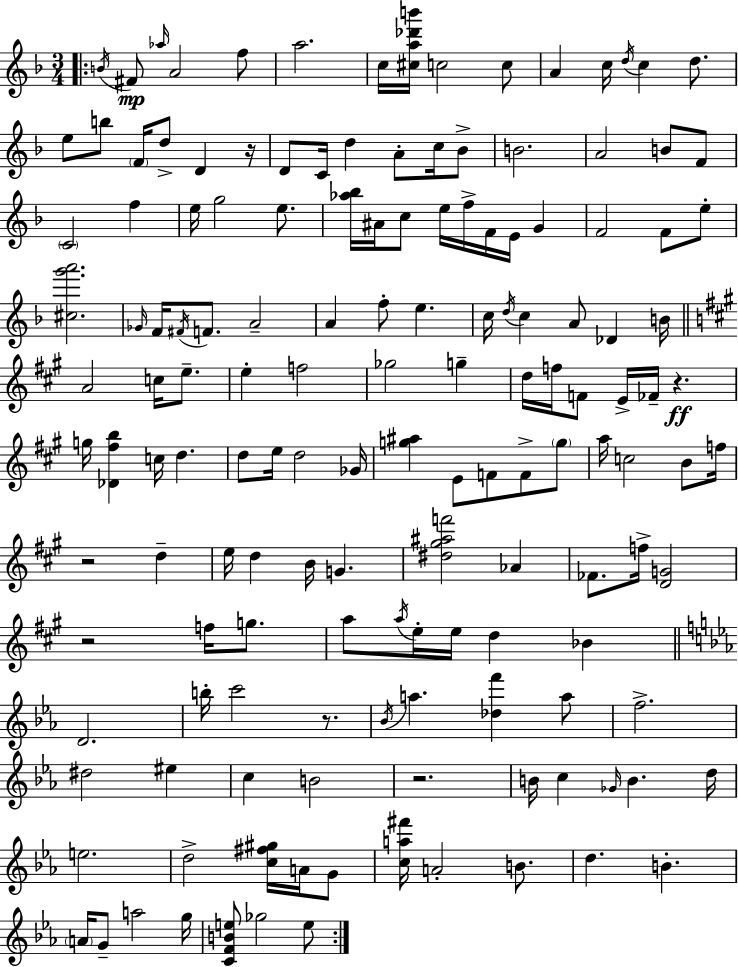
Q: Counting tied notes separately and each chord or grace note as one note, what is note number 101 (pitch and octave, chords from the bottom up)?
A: F5